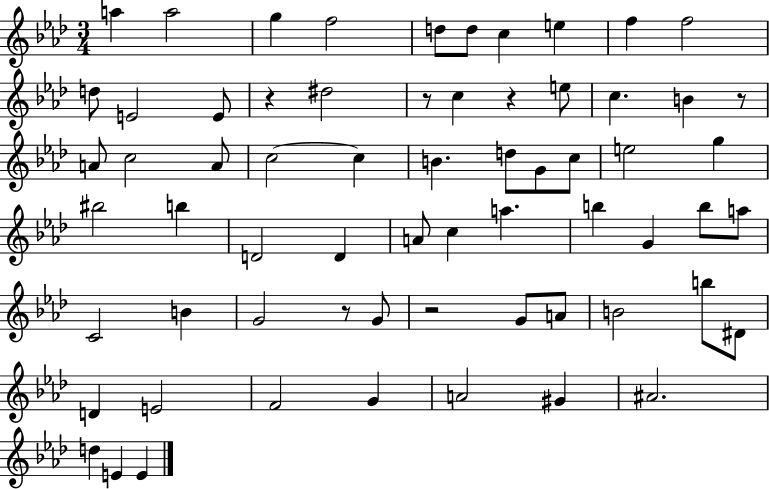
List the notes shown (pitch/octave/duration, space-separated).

A5/q A5/h G5/q F5/h D5/e D5/e C5/q E5/q F5/q F5/h D5/e E4/h E4/e R/q D#5/h R/e C5/q R/q E5/e C5/q. B4/q R/e A4/e C5/h A4/e C5/h C5/q B4/q. D5/e G4/e C5/e E5/h G5/q B#5/h B5/q D4/h D4/q A4/e C5/q A5/q. B5/q G4/q B5/e A5/e C4/h B4/q G4/h R/e G4/e R/h G4/e A4/e B4/h B5/e D#4/e D4/q E4/h F4/h G4/q A4/h G#4/q A#4/h. D5/q E4/q E4/q